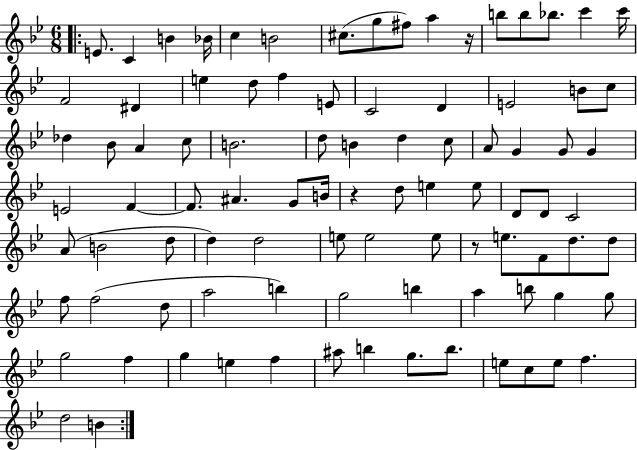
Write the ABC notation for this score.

X:1
T:
M:6/8
L:1/8
K:Bb
|: =E3/2 C2 =B2 _B/2 | c2 =B4 | (^c3/2 g ^f) a2 z/2 | =b =b _b3/2 c'2 c'/2 |
F4 ^D2 | =e2 d f2 =E | C4 D2 | =E4 =B c |
_d2 B A2 c | =B6 | d =B2 d2 c | A G2 G G2 |
=E4 F2- | F3/2 ^A3 G =B/2 | z2 d =e2 =e | D D C4 |
(A =B4 d | d2) d4 | =e =e4 =e | z =e3/2 F d3/2 d |
f (f4 d | a4 =b2) | g4 =b2 | a2 =b g2 g |
g4 f2 | g2 =e2 f2 | ^a =b2 g3/2 =b3/2 | =e c =e f3 |
d4 =B2 :|